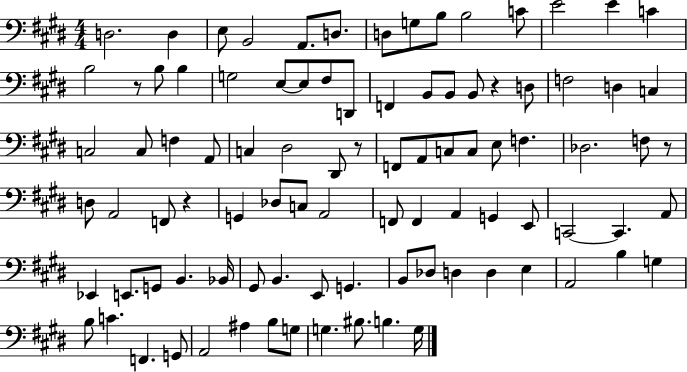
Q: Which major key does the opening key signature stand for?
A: E major